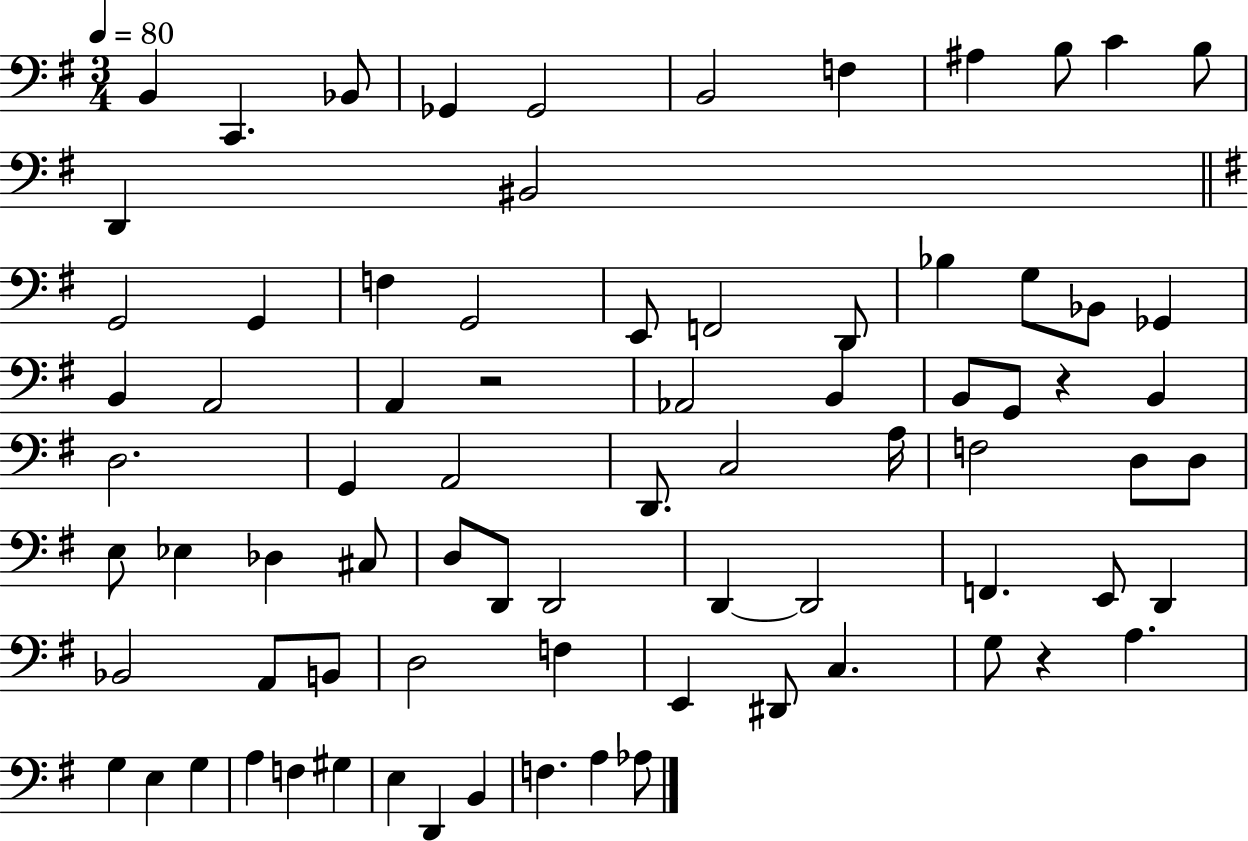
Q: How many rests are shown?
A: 3